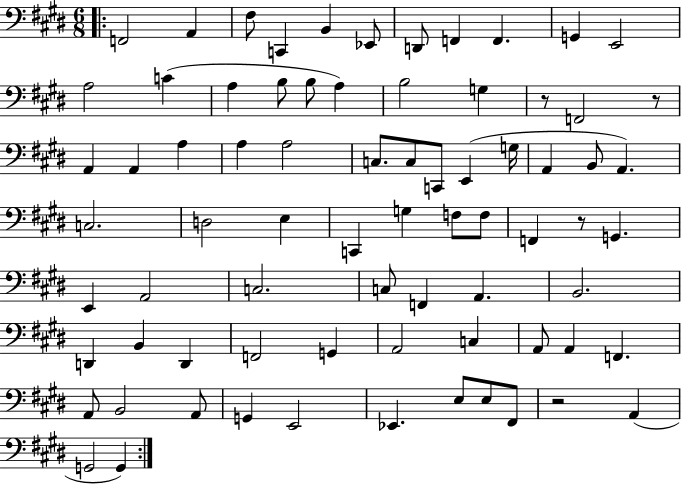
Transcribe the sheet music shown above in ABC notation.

X:1
T:
M:6/8
L:1/8
K:E clef=bass
|: =F,,4 A,,2 | F, =C,,2 B,,2 _E,, | =D,, =F,,2 =F,,3 | =G,,2 E,,4 |
A,4 (=C2 | A,2 B, B, A,2) | B,4 =G,2 | z =F,,4 z |
A,,2 A,,2 A,2 | A,2 A,4 | =C,3/2 =C, =C,, (E,,2 =G,/2 | A,,2 B,, A,,3) |
=C,6 | =D,4 E,2 | =C,,2 =G,2 =F, =F, | =F,,2 z =G,,3 |
E,,2 A,,4 | =C,6 | =C, =F,,2 A,,3 | B,,6 |
=D,,2 B,,2 =D,,2 | =F,,4 =G,,2 | A,,4 =C,2 | A,, A,,2 =F,,3 |
A,, B,,4 A,, | =G,,2 E,,4 | _E,,3 =E, =E, F,, | z4 (A,,2 |
=G,,4 =G,,2) :|